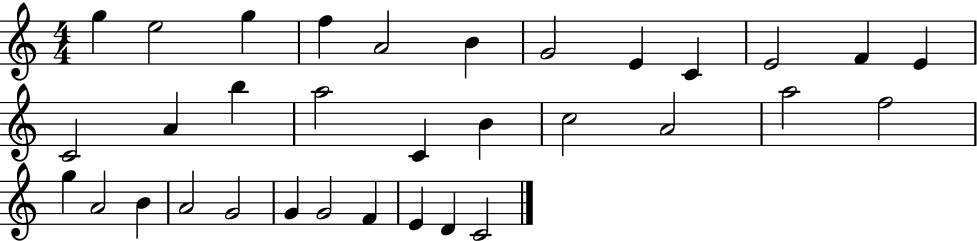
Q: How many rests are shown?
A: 0